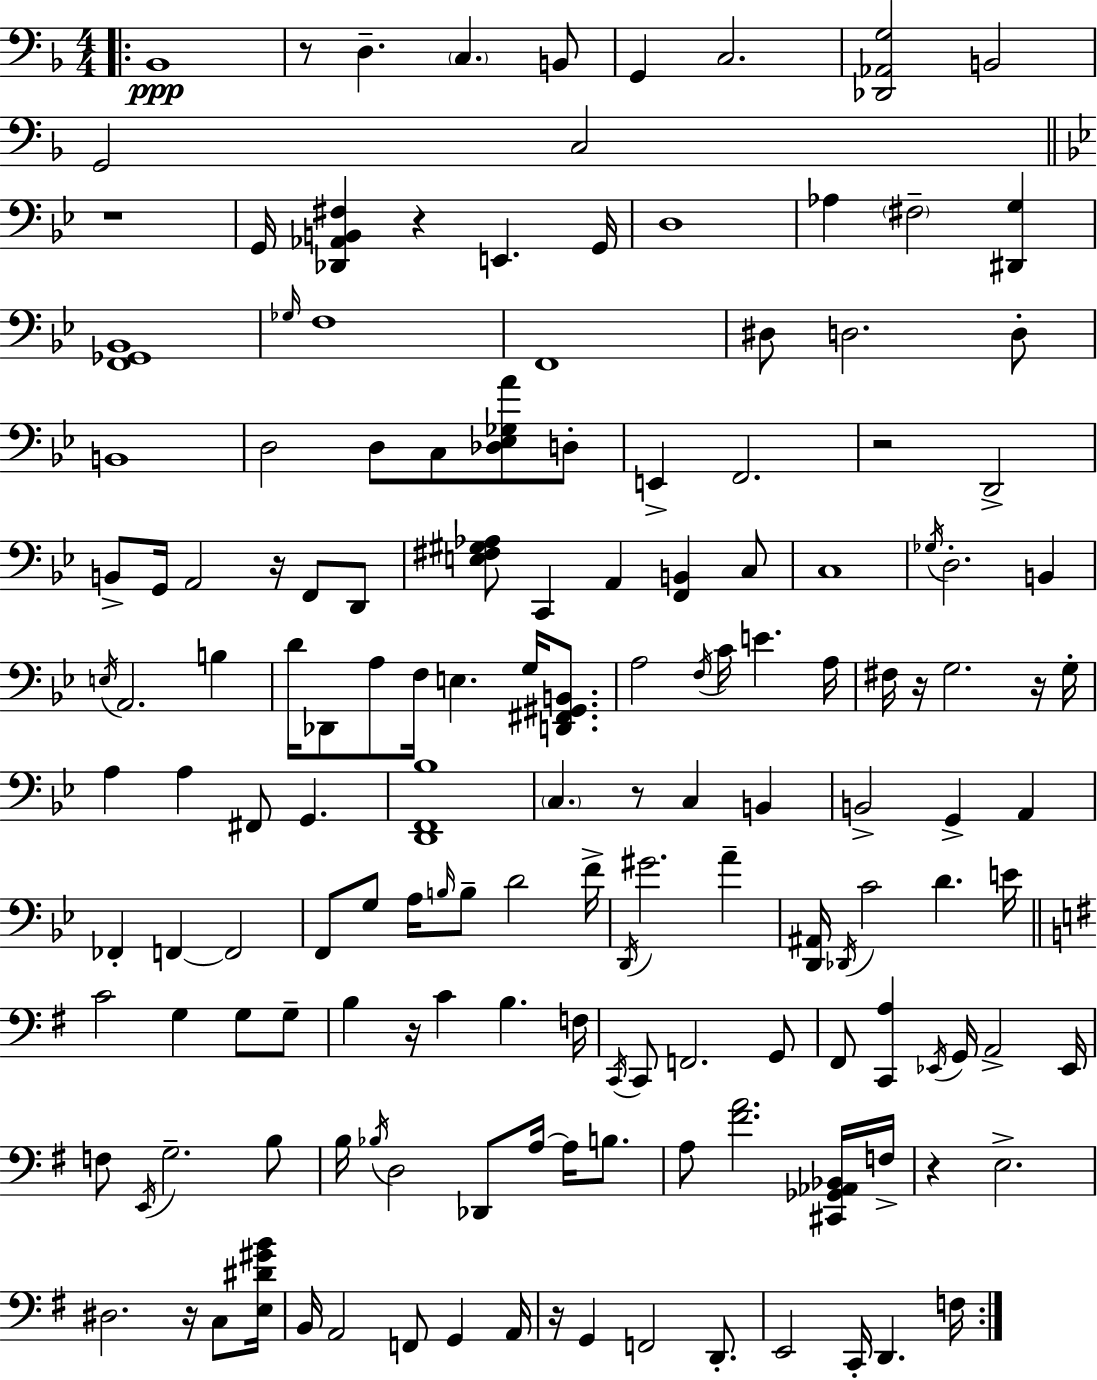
{
  \clef bass
  \numericTimeSignature
  \time 4/4
  \key d \minor
  \repeat volta 2 { \bar ".|:" bes,1\ppp | r8 d4.-- \parenthesize c4. b,8 | g,4 c2. | <des, aes, g>2 b,2 | \break g,2 c2 | \bar "||" \break \key bes \major r1 | g,16 <des, aes, b, fis>4 r4 e,4. g,16 | d1 | aes4 \parenthesize fis2-- <dis, g>4 | \break <f, ges, bes,>1 | \grace { ges16 } f1 | f,1 | dis8 d2. d8-. | \break b,1 | d2 d8 c8 <des ees ges a'>8 d8-. | e,4-> f,2. | r2 d,2-> | \break b,8-> g,16 a,2 r16 f,8 d,8 | <e fis gis aes>8 c,4 a,4 <f, b,>4 c8 | c1 | \acciaccatura { ges16 } d2.-. b,4 | \break \acciaccatura { e16 } a,2. b4 | d'16 des,8 a8 f16 e4. g16 <d, fis, gis, b,>8. | a2 \acciaccatura { f16 } c'16 e'4. a16 | fis16 r16 g2. r16 g16-. | \break a4 a4 fis,8 g,4. | <d, f, bes>1 | \parenthesize c4. r8 c4 b,4 | b,2-> g,4-> a,4 | \break fes,4-. f,4~ f,2 | f,8 g8 a16 \grace { b16 } b8-- d'2 f'16-> | \acciaccatura { d,16 } gis'2. a'4-- | <d, ais,>16 \acciaccatura { des,16 } c'2 d'4. e'16 | \break \bar "||" \break \key g \major c'2 g4 g8 g8-- | b4 r16 c'4 b4. f16 | \acciaccatura { c,16 } c,8 f,2. g,8 | fis,8 <c, a>4 \acciaccatura { ees,16 } g,16 a,2-> ees,16 | \break f8 \acciaccatura { e,16 } g2.-- b8 | b16 \acciaccatura { bes16 } d2 des,8 a16~ a16 b8. | a8 <fis' a'>2. <cis, ges, aes, bes,>16 f16-> | r4 e2.-> | \break dis2. r16 c8 <e dis' gis' b'>16 | b,16 a,2 f,8 g,4 a,16 | r16 g,4 f,2 d,8.-. | e,2 c,16-. d,4. f16 | \break }
}